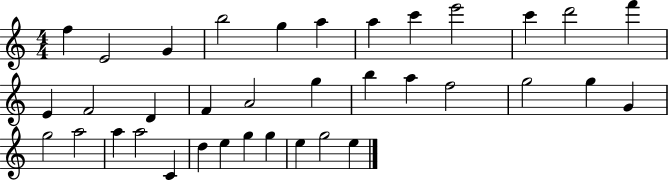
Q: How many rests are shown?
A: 0